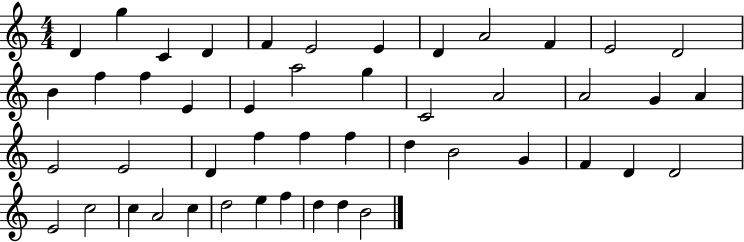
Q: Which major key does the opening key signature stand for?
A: C major